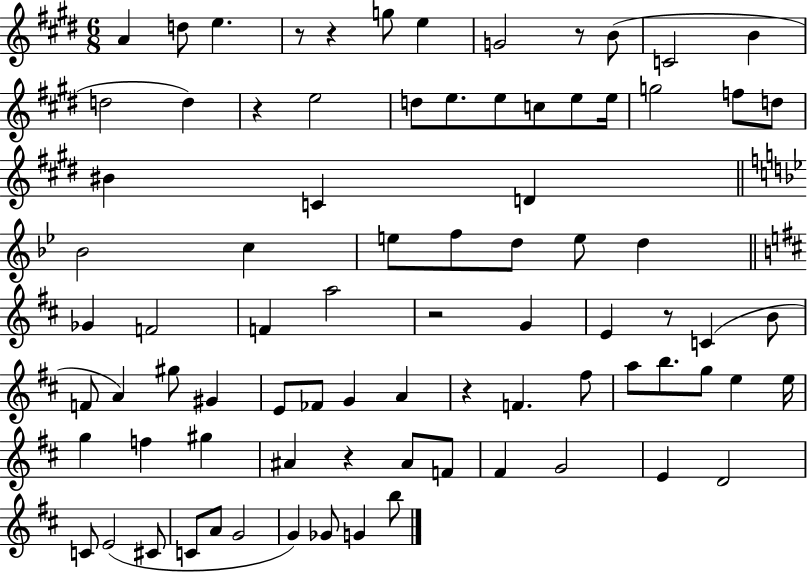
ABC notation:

X:1
T:
M:6/8
L:1/8
K:E
A2 =d e3 | z z2 =g e2 | =G4 z (B | =C4 B2 |
=d4 =d2) | z2 e4 | =d e3/2 e =c e e/2 | =g4 =f =d |
^B2 =C2 =D2 ||
K:Gm
B4 c2 | =e f d =e d2 ||
K:D
_G2 =F4 | =F2 a4 | z4 G2 | E2 z (=C2 B |
=F A2) ^g ^G2 | E _F G2 A2 | z2 =F3 ^f | a b3/2 g e2 e/2 |
g2 =f2 ^g2 | ^A2 z2 ^A =F | F2 G4 | E2 D4 |
=C (E4 ^C | =C A G4 | G2) _G =G2 b |]